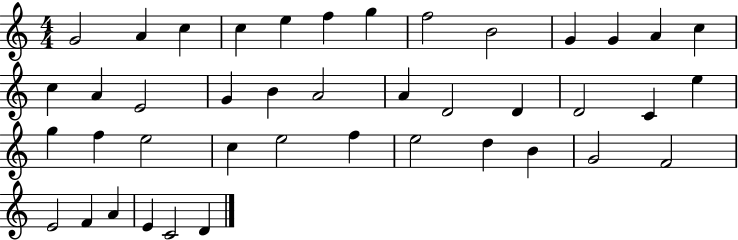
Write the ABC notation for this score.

X:1
T:
M:4/4
L:1/8
K:C
G4 A2 c2 | c2 e2 f2 g2 | f4 B4 | G2 G2 A2 c2 |
c2 A2 E4 | G2 B2 A4 | A2 D4 D2 | D4 C2 e2 |
g2 f2 e4 | c2 e4 f2 | e4 d2 B2 | G4 F4 |
E4 F2 A2 | E2 C4 D2 |]